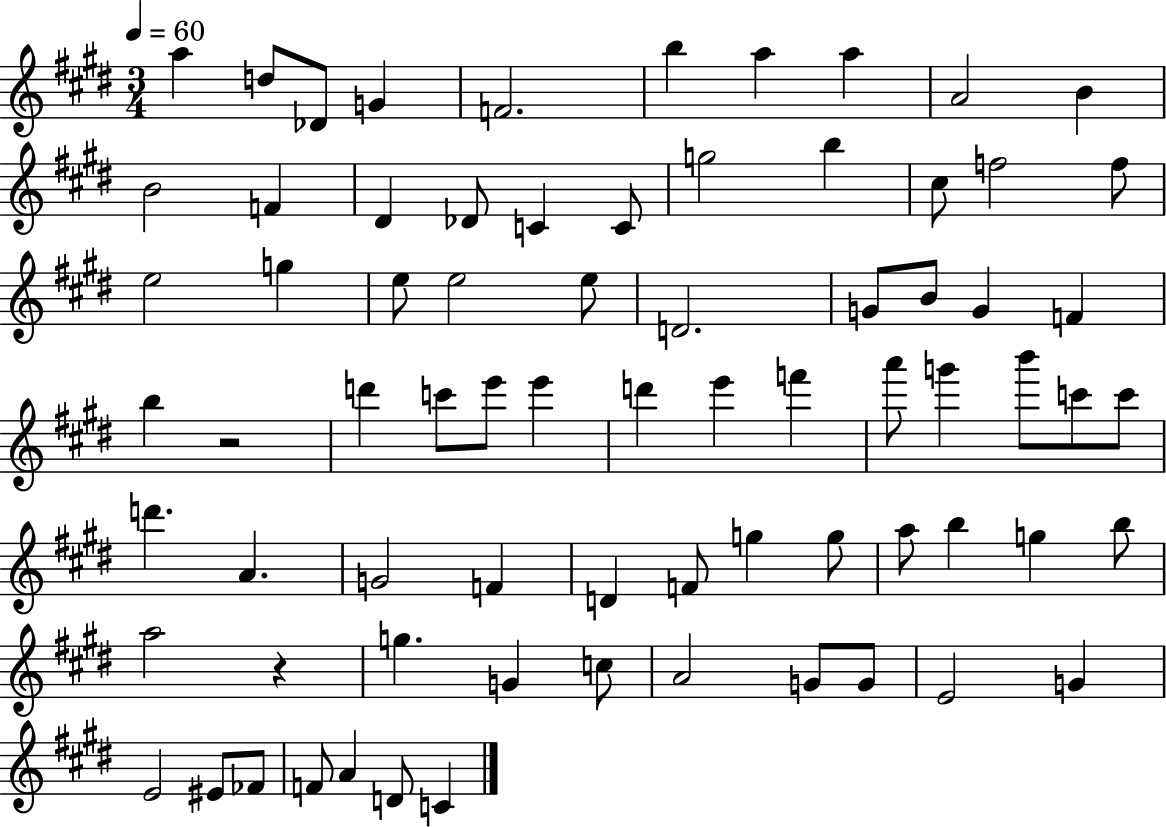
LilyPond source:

{
  \clef treble
  \numericTimeSignature
  \time 3/4
  \key e \major
  \tempo 4 = 60
  a''4 d''8 des'8 g'4 | f'2. | b''4 a''4 a''4 | a'2 b'4 | \break b'2 f'4 | dis'4 des'8 c'4 c'8 | g''2 b''4 | cis''8 f''2 f''8 | \break e''2 g''4 | e''8 e''2 e''8 | d'2. | g'8 b'8 g'4 f'4 | \break b''4 r2 | d'''4 c'''8 e'''8 e'''4 | d'''4 e'''4 f'''4 | a'''8 g'''4 b'''8 c'''8 c'''8 | \break d'''4. a'4. | g'2 f'4 | d'4 f'8 g''4 g''8 | a''8 b''4 g''4 b''8 | \break a''2 r4 | g''4. g'4 c''8 | a'2 g'8 g'8 | e'2 g'4 | \break e'2 eis'8 fes'8 | f'8 a'4 d'8 c'4 | \bar "|."
}